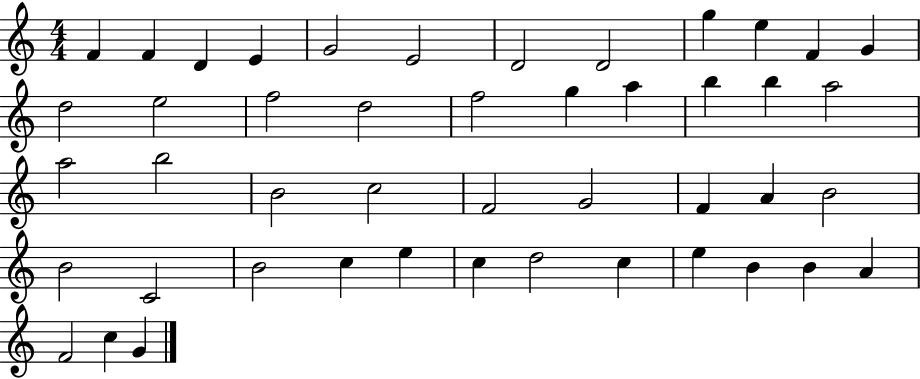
F4/q F4/q D4/q E4/q G4/h E4/h D4/h D4/h G5/q E5/q F4/q G4/q D5/h E5/h F5/h D5/h F5/h G5/q A5/q B5/q B5/q A5/h A5/h B5/h B4/h C5/h F4/h G4/h F4/q A4/q B4/h B4/h C4/h B4/h C5/q E5/q C5/q D5/h C5/q E5/q B4/q B4/q A4/q F4/h C5/q G4/q